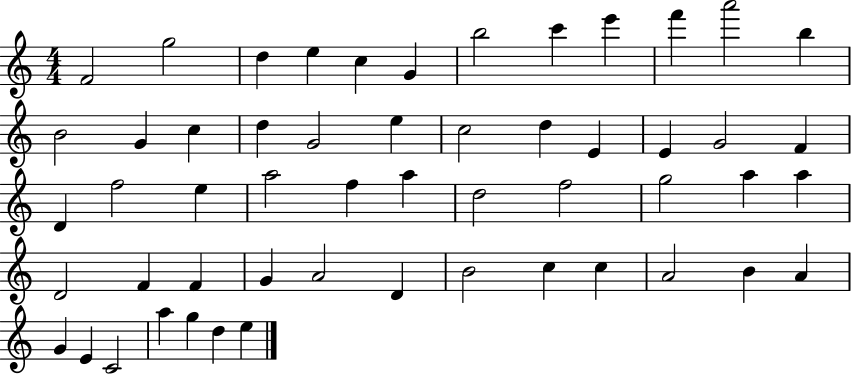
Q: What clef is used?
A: treble